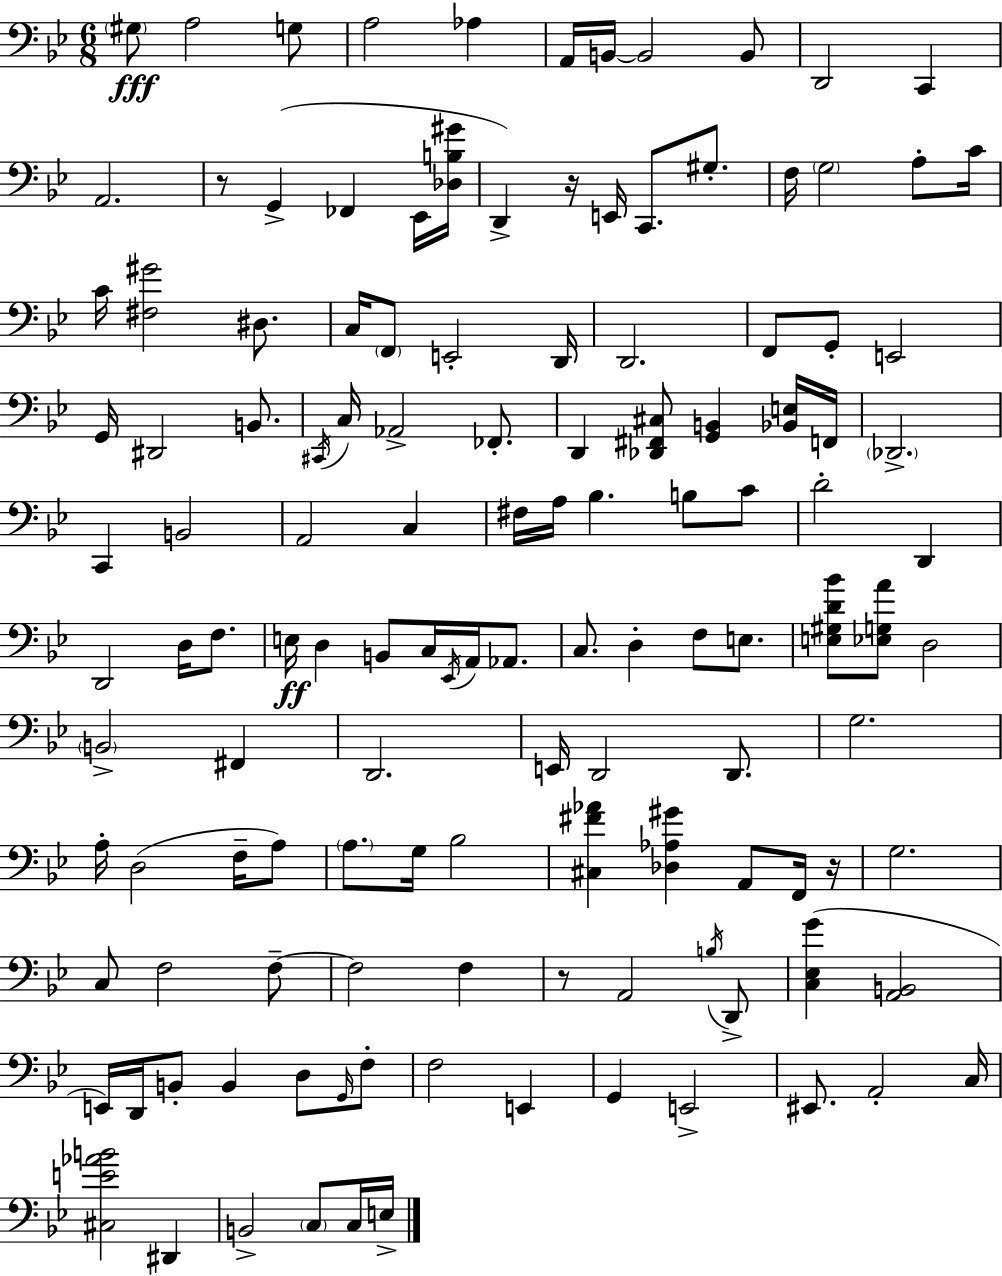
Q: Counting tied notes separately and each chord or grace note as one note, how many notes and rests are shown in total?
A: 129